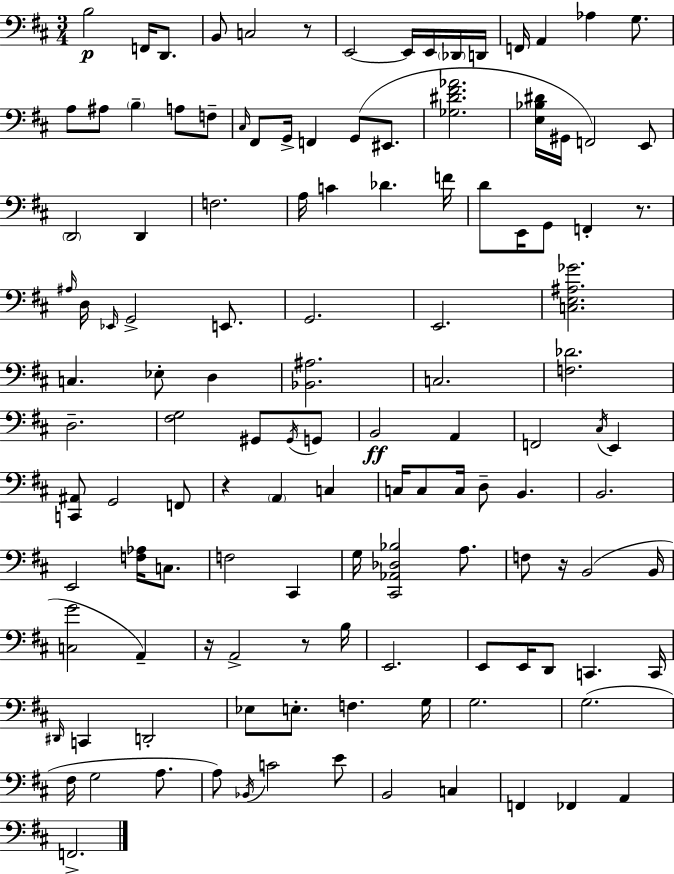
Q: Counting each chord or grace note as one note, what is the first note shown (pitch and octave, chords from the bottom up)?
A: B3